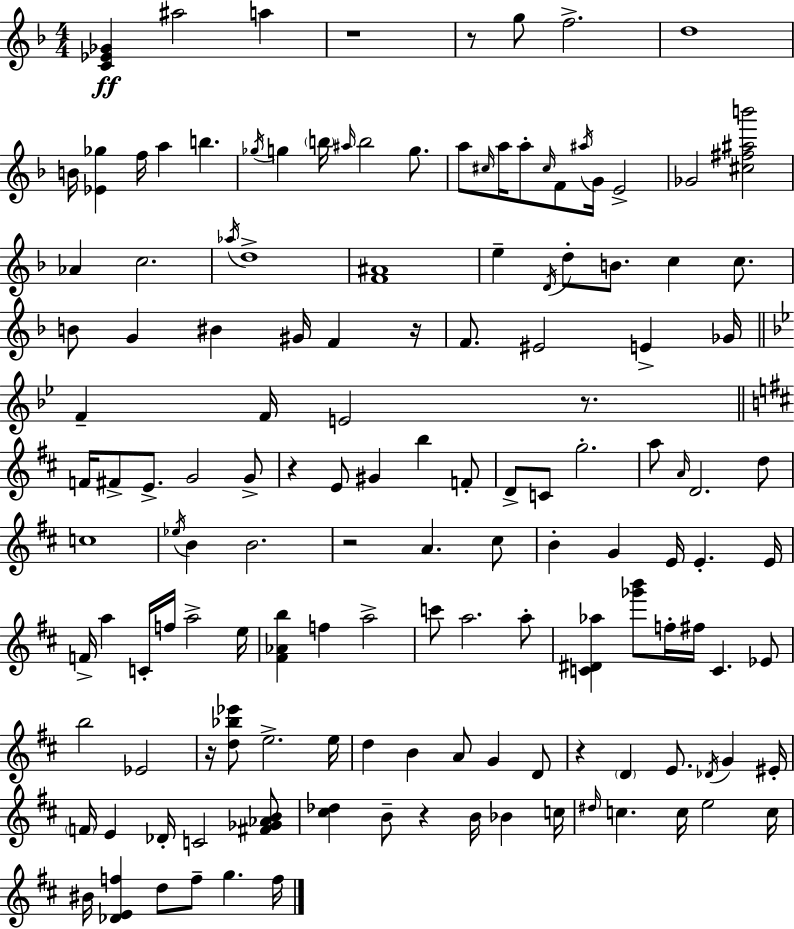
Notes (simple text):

[C4,Eb4,Gb4]/q A#5/h A5/q R/w R/e G5/e F5/h. D5/w B4/s [Eb4,Gb5]/q F5/s A5/q B5/q. {Gb5/s} G5/q B5/s {A#5/s} B5/h G5/e. A5/e {C#5/s} A5/s A5/e {C#5/s} F4/e {A#5/s} G4/s E4/h Gb4/h [C#5,F#5,A#5,B6]/h Ab4/q C5/h. {Ab5/s} D5/w [F4,A#4]/w E5/q {D4/s} D5/e B4/e. C5/q C5/e. B4/e G4/q B#4/q G#4/s F4/q R/s F4/e. E#4/h E4/q Gb4/s F4/q F4/s E4/h R/e. F4/s F#4/e E4/e. G4/h G4/e R/q E4/e G#4/q B5/q F4/e D4/e C4/e G5/h. A5/e {A4/s} D4/h. D5/e C5/w {Eb5/s} B4/q B4/h. R/h A4/q. C#5/e B4/q G4/q E4/s E4/q. E4/s F4/s A5/q C4/s F5/s A5/h E5/s [F#4,Ab4,B5]/q F5/q A5/h C6/e A5/h. A5/e [C4,D#4,Ab5]/q [Gb6,B6]/e F5/s F#5/s C4/q. Eb4/e B5/h Eb4/h R/s [D5,Bb5,Eb6]/e E5/h. E5/s D5/q B4/q A4/e G4/q D4/e R/q D4/q E4/e. {Db4/s} G4/q E#4/s F4/s E4/q Db4/s C4/h [F#4,Gb4,Ab4,B4]/e [C#5,Db5]/q B4/e R/q B4/s Bb4/q C5/s {D#5/s} C5/q. C5/s E5/h C5/s B#4/s [Db4,E4,F5]/q D5/e F5/e G5/q. F5/s